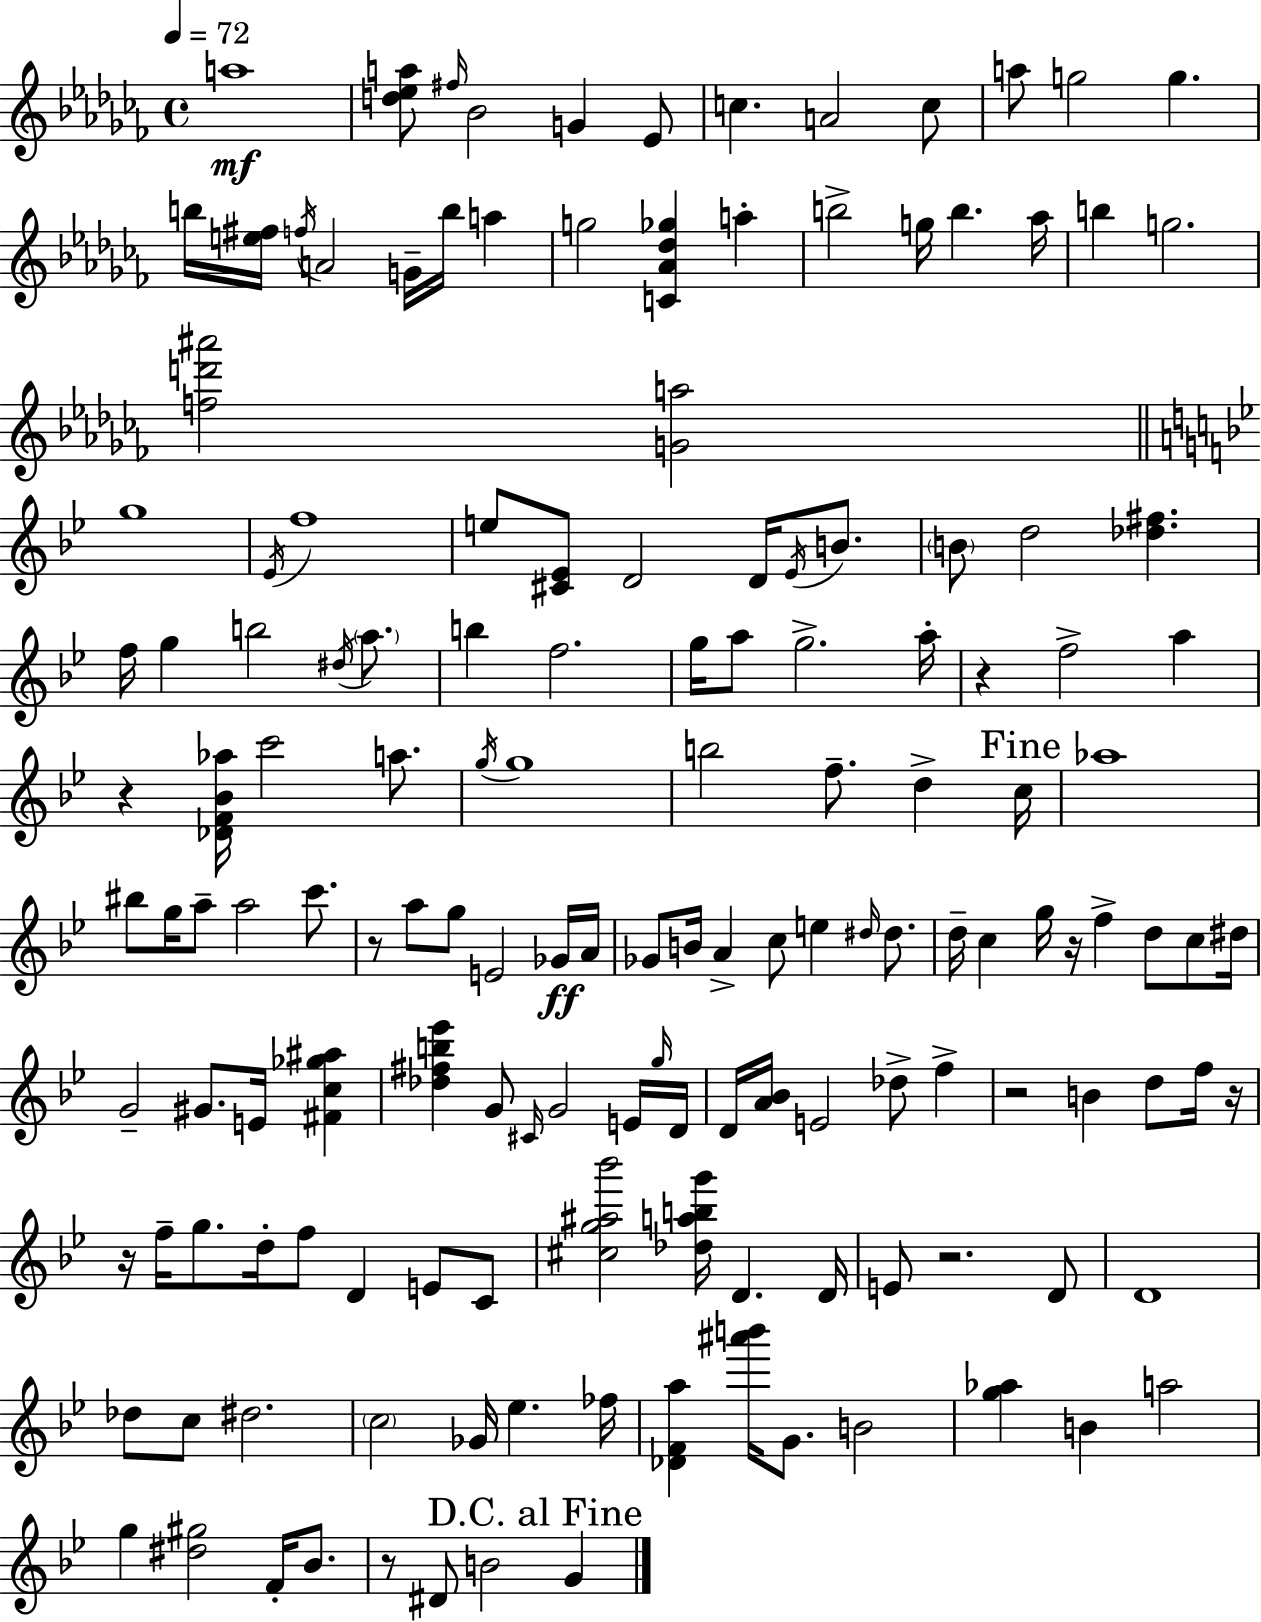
A5/w [D5,Eb5,A5]/e {F#5/s} Bb4/h G4/q Eb4/e C5/q. A4/h C5/e A5/e G5/h G5/q. B5/s [E5,F#5]/s {F5/s} A4/h G4/s B5/s A5/q G5/h [C4,Ab4,Db5,Gb5]/q A5/q B5/h G5/s B5/q. Ab5/s B5/q G5/h. [F5,D6,A#6]/h [G4,A5]/h G5/w {Eb4/s} F5/w E5/e [C#4,Eb4]/e D4/h D4/s {Eb4/s} B4/e. B4/e D5/h [Db5,F#5]/q. F5/s G5/q B5/h {D#5/s} A5/e. B5/q F5/h. G5/s A5/e G5/h. A5/s R/q F5/h A5/q R/q [Db4,F4,Bb4,Ab5]/s C6/h A5/e. {G5/s} G5/w B5/h F5/e. D5/q C5/s Ab5/w B#5/e G5/s A5/e A5/h C6/e. R/e A5/e G5/e E4/h Gb4/s A4/s Gb4/e B4/s A4/q C5/e E5/q {D#5/s} D#5/e. D5/s C5/q G5/s R/s F5/q D5/e C5/e D#5/s G4/h G#4/e. E4/s [F#4,C5,Gb5,A#5]/q [Db5,F#5,B5,Eb6]/q G4/e {C#4/s} G4/h E4/s {G5/s} D4/s D4/s [A4,Bb4]/s E4/h Db5/e F5/q R/h B4/q D5/e F5/s R/s R/s F5/s G5/e. D5/s F5/e D4/q E4/e C4/e [C#5,G5,A#5,Bb6]/h [Db5,A5,B5,G6]/s D4/q. D4/s E4/e R/h. D4/e D4/w Db5/e C5/e D#5/h. C5/h Gb4/s Eb5/q. Fb5/s [Db4,F4,A5]/q [A#6,B6]/s G4/e. B4/h [G5,Ab5]/q B4/q A5/h G5/q [D#5,G#5]/h F4/s Bb4/e. R/e D#4/e B4/h G4/q